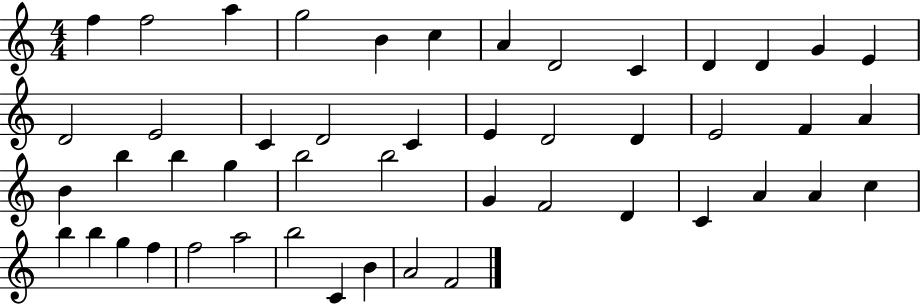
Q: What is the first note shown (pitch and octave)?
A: F5